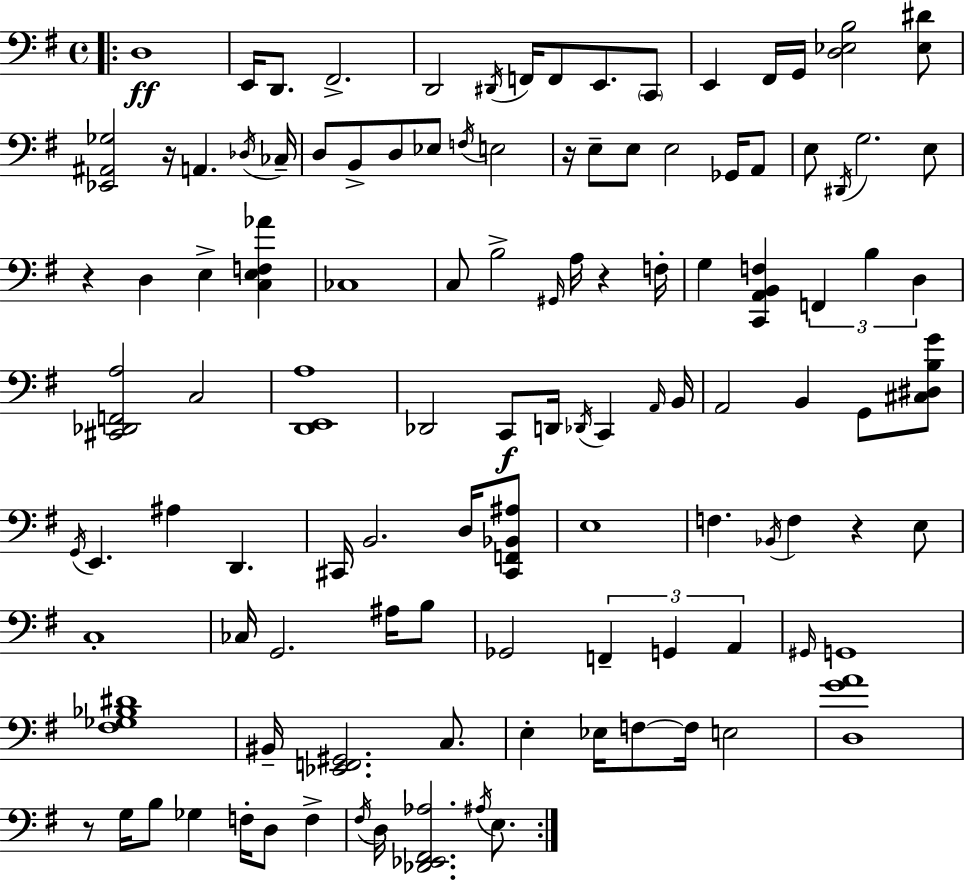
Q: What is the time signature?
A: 4/4